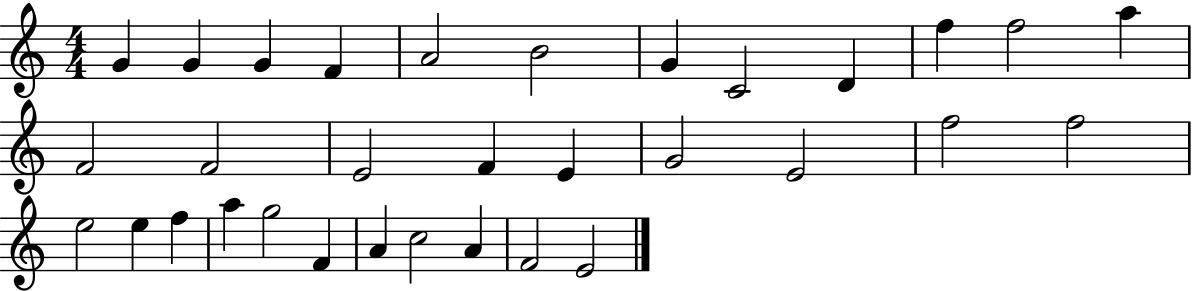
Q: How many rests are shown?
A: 0